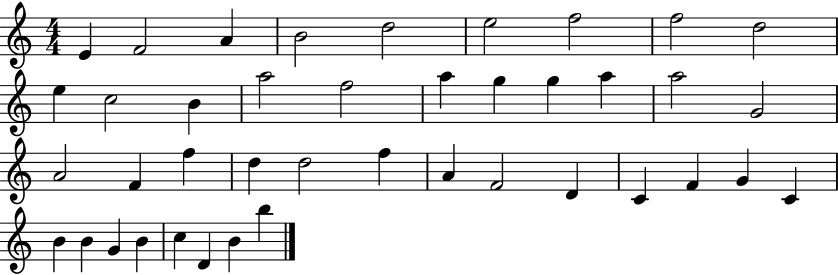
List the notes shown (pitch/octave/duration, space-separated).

E4/q F4/h A4/q B4/h D5/h E5/h F5/h F5/h D5/h E5/q C5/h B4/q A5/h F5/h A5/q G5/q G5/q A5/q A5/h G4/h A4/h F4/q F5/q D5/q D5/h F5/q A4/q F4/h D4/q C4/q F4/q G4/q C4/q B4/q B4/q G4/q B4/q C5/q D4/q B4/q B5/q